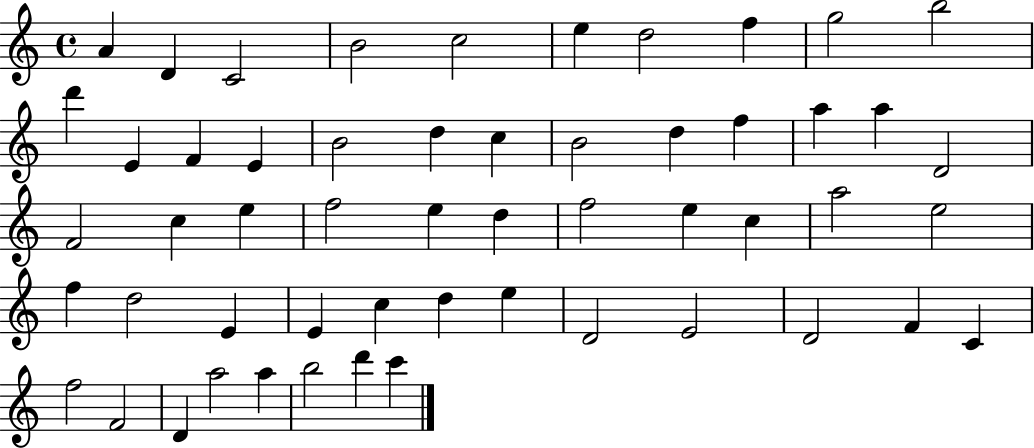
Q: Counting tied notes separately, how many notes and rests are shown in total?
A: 54